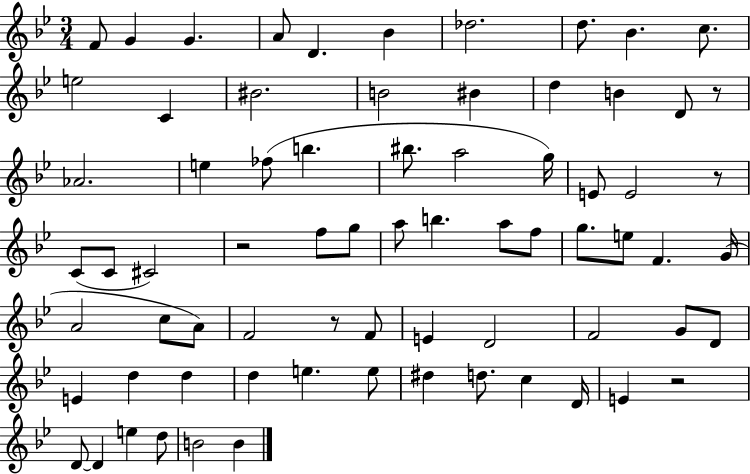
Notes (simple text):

F4/e G4/q G4/q. A4/e D4/q. Bb4/q Db5/h. D5/e. Bb4/q. C5/e. E5/h C4/q B#4/h. B4/h B#4/q D5/q B4/q D4/e R/e Ab4/h. E5/q Fb5/e B5/q. B#5/e. A5/h G5/s E4/e E4/h R/e C4/e C4/e C#4/h R/h F5/e G5/e A5/e B5/q. A5/e F5/e G5/e. E5/e F4/q. G4/s A4/h C5/e A4/e F4/h R/e F4/e E4/q D4/h F4/h G4/e D4/e E4/q D5/q D5/q D5/q E5/q. E5/e D#5/q D5/e. C5/q D4/s E4/q R/h D4/e D4/q E5/q D5/e B4/h B4/q